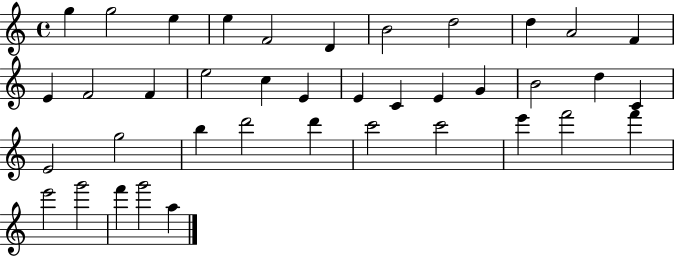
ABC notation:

X:1
T:
M:C
L:1/8
K:C
g2 g4 e2 | e2 F4 D2 | B4 d4 | d2 A4 F2 |
E2 F4 F2 | e4 c2 E2 | E2 C2 E2 G2 | B4 d2 C2 |
E4 g4 | b2 d'4 d'2 | c'4 c'4 | e'2 f'4 f'2 |
e'4 g'4 | f'2 g'4 a2 |]